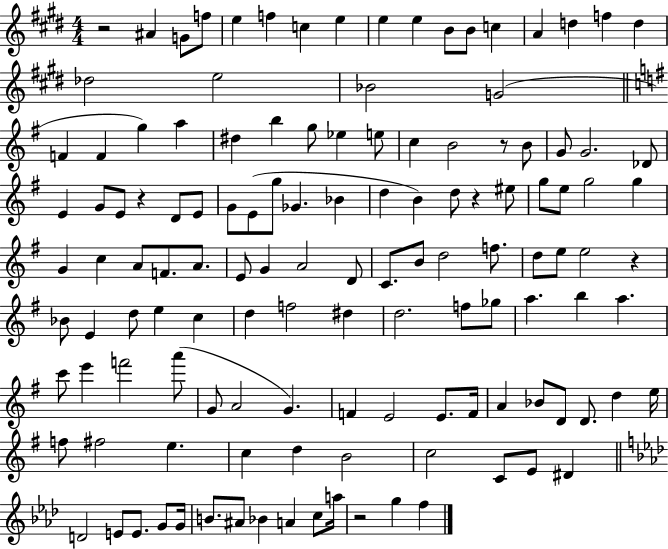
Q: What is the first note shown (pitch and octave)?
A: A#4